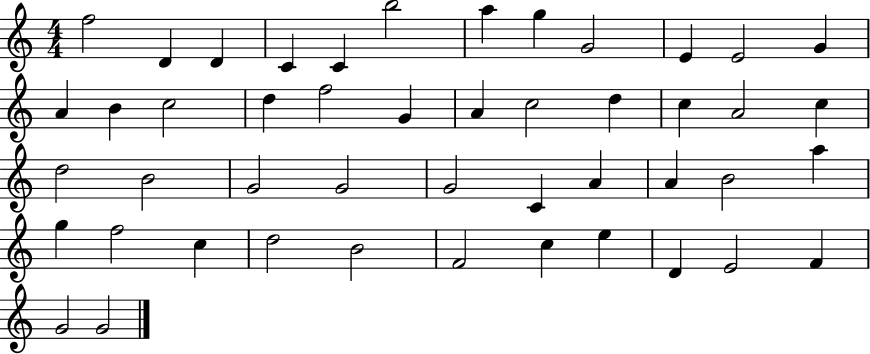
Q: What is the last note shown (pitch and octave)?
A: G4